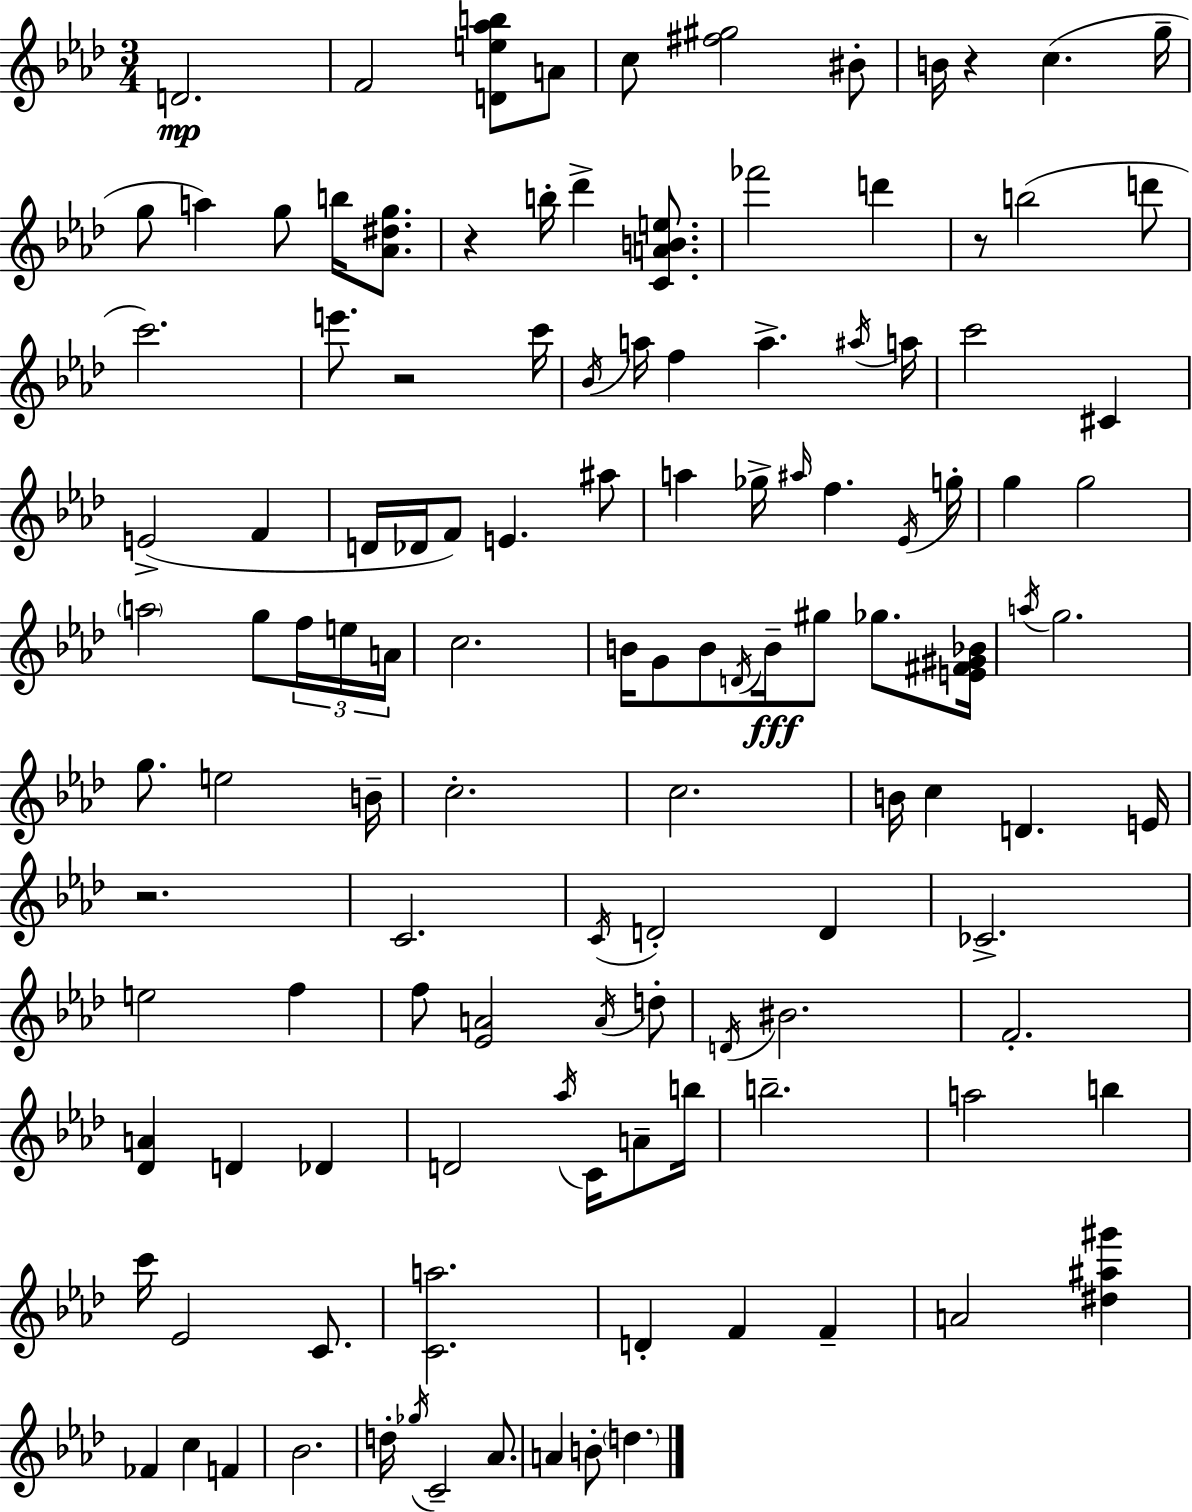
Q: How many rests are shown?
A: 5